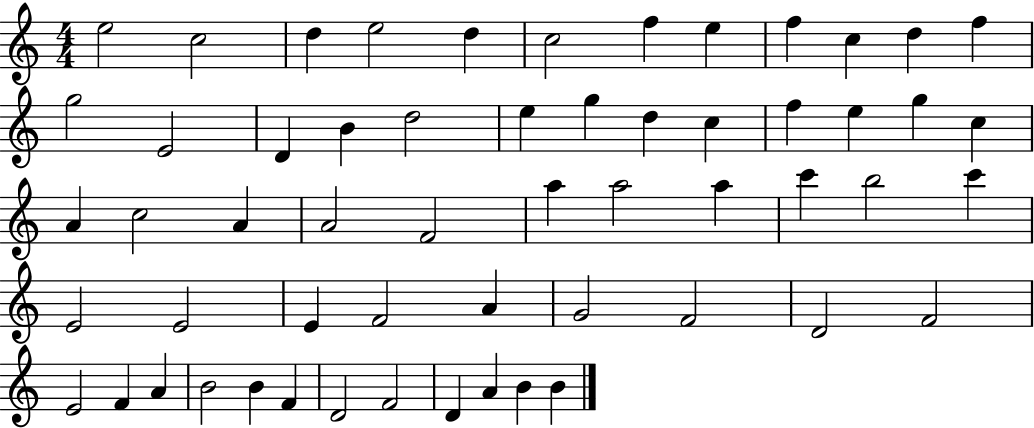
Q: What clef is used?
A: treble